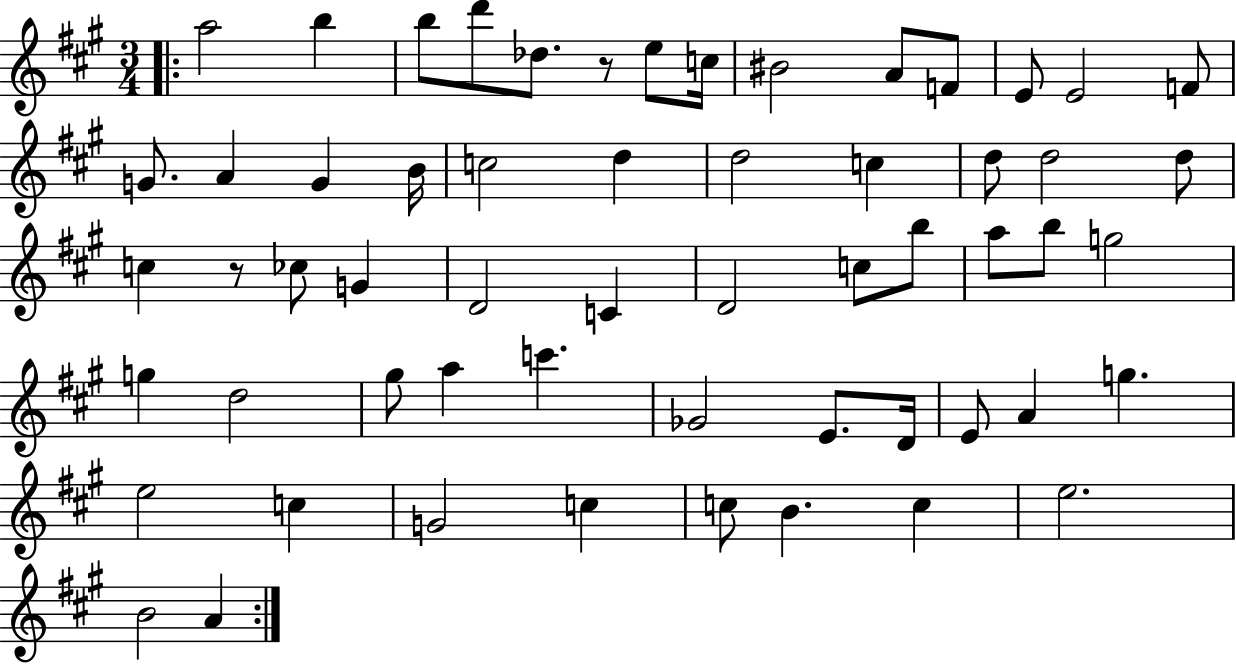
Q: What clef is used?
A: treble